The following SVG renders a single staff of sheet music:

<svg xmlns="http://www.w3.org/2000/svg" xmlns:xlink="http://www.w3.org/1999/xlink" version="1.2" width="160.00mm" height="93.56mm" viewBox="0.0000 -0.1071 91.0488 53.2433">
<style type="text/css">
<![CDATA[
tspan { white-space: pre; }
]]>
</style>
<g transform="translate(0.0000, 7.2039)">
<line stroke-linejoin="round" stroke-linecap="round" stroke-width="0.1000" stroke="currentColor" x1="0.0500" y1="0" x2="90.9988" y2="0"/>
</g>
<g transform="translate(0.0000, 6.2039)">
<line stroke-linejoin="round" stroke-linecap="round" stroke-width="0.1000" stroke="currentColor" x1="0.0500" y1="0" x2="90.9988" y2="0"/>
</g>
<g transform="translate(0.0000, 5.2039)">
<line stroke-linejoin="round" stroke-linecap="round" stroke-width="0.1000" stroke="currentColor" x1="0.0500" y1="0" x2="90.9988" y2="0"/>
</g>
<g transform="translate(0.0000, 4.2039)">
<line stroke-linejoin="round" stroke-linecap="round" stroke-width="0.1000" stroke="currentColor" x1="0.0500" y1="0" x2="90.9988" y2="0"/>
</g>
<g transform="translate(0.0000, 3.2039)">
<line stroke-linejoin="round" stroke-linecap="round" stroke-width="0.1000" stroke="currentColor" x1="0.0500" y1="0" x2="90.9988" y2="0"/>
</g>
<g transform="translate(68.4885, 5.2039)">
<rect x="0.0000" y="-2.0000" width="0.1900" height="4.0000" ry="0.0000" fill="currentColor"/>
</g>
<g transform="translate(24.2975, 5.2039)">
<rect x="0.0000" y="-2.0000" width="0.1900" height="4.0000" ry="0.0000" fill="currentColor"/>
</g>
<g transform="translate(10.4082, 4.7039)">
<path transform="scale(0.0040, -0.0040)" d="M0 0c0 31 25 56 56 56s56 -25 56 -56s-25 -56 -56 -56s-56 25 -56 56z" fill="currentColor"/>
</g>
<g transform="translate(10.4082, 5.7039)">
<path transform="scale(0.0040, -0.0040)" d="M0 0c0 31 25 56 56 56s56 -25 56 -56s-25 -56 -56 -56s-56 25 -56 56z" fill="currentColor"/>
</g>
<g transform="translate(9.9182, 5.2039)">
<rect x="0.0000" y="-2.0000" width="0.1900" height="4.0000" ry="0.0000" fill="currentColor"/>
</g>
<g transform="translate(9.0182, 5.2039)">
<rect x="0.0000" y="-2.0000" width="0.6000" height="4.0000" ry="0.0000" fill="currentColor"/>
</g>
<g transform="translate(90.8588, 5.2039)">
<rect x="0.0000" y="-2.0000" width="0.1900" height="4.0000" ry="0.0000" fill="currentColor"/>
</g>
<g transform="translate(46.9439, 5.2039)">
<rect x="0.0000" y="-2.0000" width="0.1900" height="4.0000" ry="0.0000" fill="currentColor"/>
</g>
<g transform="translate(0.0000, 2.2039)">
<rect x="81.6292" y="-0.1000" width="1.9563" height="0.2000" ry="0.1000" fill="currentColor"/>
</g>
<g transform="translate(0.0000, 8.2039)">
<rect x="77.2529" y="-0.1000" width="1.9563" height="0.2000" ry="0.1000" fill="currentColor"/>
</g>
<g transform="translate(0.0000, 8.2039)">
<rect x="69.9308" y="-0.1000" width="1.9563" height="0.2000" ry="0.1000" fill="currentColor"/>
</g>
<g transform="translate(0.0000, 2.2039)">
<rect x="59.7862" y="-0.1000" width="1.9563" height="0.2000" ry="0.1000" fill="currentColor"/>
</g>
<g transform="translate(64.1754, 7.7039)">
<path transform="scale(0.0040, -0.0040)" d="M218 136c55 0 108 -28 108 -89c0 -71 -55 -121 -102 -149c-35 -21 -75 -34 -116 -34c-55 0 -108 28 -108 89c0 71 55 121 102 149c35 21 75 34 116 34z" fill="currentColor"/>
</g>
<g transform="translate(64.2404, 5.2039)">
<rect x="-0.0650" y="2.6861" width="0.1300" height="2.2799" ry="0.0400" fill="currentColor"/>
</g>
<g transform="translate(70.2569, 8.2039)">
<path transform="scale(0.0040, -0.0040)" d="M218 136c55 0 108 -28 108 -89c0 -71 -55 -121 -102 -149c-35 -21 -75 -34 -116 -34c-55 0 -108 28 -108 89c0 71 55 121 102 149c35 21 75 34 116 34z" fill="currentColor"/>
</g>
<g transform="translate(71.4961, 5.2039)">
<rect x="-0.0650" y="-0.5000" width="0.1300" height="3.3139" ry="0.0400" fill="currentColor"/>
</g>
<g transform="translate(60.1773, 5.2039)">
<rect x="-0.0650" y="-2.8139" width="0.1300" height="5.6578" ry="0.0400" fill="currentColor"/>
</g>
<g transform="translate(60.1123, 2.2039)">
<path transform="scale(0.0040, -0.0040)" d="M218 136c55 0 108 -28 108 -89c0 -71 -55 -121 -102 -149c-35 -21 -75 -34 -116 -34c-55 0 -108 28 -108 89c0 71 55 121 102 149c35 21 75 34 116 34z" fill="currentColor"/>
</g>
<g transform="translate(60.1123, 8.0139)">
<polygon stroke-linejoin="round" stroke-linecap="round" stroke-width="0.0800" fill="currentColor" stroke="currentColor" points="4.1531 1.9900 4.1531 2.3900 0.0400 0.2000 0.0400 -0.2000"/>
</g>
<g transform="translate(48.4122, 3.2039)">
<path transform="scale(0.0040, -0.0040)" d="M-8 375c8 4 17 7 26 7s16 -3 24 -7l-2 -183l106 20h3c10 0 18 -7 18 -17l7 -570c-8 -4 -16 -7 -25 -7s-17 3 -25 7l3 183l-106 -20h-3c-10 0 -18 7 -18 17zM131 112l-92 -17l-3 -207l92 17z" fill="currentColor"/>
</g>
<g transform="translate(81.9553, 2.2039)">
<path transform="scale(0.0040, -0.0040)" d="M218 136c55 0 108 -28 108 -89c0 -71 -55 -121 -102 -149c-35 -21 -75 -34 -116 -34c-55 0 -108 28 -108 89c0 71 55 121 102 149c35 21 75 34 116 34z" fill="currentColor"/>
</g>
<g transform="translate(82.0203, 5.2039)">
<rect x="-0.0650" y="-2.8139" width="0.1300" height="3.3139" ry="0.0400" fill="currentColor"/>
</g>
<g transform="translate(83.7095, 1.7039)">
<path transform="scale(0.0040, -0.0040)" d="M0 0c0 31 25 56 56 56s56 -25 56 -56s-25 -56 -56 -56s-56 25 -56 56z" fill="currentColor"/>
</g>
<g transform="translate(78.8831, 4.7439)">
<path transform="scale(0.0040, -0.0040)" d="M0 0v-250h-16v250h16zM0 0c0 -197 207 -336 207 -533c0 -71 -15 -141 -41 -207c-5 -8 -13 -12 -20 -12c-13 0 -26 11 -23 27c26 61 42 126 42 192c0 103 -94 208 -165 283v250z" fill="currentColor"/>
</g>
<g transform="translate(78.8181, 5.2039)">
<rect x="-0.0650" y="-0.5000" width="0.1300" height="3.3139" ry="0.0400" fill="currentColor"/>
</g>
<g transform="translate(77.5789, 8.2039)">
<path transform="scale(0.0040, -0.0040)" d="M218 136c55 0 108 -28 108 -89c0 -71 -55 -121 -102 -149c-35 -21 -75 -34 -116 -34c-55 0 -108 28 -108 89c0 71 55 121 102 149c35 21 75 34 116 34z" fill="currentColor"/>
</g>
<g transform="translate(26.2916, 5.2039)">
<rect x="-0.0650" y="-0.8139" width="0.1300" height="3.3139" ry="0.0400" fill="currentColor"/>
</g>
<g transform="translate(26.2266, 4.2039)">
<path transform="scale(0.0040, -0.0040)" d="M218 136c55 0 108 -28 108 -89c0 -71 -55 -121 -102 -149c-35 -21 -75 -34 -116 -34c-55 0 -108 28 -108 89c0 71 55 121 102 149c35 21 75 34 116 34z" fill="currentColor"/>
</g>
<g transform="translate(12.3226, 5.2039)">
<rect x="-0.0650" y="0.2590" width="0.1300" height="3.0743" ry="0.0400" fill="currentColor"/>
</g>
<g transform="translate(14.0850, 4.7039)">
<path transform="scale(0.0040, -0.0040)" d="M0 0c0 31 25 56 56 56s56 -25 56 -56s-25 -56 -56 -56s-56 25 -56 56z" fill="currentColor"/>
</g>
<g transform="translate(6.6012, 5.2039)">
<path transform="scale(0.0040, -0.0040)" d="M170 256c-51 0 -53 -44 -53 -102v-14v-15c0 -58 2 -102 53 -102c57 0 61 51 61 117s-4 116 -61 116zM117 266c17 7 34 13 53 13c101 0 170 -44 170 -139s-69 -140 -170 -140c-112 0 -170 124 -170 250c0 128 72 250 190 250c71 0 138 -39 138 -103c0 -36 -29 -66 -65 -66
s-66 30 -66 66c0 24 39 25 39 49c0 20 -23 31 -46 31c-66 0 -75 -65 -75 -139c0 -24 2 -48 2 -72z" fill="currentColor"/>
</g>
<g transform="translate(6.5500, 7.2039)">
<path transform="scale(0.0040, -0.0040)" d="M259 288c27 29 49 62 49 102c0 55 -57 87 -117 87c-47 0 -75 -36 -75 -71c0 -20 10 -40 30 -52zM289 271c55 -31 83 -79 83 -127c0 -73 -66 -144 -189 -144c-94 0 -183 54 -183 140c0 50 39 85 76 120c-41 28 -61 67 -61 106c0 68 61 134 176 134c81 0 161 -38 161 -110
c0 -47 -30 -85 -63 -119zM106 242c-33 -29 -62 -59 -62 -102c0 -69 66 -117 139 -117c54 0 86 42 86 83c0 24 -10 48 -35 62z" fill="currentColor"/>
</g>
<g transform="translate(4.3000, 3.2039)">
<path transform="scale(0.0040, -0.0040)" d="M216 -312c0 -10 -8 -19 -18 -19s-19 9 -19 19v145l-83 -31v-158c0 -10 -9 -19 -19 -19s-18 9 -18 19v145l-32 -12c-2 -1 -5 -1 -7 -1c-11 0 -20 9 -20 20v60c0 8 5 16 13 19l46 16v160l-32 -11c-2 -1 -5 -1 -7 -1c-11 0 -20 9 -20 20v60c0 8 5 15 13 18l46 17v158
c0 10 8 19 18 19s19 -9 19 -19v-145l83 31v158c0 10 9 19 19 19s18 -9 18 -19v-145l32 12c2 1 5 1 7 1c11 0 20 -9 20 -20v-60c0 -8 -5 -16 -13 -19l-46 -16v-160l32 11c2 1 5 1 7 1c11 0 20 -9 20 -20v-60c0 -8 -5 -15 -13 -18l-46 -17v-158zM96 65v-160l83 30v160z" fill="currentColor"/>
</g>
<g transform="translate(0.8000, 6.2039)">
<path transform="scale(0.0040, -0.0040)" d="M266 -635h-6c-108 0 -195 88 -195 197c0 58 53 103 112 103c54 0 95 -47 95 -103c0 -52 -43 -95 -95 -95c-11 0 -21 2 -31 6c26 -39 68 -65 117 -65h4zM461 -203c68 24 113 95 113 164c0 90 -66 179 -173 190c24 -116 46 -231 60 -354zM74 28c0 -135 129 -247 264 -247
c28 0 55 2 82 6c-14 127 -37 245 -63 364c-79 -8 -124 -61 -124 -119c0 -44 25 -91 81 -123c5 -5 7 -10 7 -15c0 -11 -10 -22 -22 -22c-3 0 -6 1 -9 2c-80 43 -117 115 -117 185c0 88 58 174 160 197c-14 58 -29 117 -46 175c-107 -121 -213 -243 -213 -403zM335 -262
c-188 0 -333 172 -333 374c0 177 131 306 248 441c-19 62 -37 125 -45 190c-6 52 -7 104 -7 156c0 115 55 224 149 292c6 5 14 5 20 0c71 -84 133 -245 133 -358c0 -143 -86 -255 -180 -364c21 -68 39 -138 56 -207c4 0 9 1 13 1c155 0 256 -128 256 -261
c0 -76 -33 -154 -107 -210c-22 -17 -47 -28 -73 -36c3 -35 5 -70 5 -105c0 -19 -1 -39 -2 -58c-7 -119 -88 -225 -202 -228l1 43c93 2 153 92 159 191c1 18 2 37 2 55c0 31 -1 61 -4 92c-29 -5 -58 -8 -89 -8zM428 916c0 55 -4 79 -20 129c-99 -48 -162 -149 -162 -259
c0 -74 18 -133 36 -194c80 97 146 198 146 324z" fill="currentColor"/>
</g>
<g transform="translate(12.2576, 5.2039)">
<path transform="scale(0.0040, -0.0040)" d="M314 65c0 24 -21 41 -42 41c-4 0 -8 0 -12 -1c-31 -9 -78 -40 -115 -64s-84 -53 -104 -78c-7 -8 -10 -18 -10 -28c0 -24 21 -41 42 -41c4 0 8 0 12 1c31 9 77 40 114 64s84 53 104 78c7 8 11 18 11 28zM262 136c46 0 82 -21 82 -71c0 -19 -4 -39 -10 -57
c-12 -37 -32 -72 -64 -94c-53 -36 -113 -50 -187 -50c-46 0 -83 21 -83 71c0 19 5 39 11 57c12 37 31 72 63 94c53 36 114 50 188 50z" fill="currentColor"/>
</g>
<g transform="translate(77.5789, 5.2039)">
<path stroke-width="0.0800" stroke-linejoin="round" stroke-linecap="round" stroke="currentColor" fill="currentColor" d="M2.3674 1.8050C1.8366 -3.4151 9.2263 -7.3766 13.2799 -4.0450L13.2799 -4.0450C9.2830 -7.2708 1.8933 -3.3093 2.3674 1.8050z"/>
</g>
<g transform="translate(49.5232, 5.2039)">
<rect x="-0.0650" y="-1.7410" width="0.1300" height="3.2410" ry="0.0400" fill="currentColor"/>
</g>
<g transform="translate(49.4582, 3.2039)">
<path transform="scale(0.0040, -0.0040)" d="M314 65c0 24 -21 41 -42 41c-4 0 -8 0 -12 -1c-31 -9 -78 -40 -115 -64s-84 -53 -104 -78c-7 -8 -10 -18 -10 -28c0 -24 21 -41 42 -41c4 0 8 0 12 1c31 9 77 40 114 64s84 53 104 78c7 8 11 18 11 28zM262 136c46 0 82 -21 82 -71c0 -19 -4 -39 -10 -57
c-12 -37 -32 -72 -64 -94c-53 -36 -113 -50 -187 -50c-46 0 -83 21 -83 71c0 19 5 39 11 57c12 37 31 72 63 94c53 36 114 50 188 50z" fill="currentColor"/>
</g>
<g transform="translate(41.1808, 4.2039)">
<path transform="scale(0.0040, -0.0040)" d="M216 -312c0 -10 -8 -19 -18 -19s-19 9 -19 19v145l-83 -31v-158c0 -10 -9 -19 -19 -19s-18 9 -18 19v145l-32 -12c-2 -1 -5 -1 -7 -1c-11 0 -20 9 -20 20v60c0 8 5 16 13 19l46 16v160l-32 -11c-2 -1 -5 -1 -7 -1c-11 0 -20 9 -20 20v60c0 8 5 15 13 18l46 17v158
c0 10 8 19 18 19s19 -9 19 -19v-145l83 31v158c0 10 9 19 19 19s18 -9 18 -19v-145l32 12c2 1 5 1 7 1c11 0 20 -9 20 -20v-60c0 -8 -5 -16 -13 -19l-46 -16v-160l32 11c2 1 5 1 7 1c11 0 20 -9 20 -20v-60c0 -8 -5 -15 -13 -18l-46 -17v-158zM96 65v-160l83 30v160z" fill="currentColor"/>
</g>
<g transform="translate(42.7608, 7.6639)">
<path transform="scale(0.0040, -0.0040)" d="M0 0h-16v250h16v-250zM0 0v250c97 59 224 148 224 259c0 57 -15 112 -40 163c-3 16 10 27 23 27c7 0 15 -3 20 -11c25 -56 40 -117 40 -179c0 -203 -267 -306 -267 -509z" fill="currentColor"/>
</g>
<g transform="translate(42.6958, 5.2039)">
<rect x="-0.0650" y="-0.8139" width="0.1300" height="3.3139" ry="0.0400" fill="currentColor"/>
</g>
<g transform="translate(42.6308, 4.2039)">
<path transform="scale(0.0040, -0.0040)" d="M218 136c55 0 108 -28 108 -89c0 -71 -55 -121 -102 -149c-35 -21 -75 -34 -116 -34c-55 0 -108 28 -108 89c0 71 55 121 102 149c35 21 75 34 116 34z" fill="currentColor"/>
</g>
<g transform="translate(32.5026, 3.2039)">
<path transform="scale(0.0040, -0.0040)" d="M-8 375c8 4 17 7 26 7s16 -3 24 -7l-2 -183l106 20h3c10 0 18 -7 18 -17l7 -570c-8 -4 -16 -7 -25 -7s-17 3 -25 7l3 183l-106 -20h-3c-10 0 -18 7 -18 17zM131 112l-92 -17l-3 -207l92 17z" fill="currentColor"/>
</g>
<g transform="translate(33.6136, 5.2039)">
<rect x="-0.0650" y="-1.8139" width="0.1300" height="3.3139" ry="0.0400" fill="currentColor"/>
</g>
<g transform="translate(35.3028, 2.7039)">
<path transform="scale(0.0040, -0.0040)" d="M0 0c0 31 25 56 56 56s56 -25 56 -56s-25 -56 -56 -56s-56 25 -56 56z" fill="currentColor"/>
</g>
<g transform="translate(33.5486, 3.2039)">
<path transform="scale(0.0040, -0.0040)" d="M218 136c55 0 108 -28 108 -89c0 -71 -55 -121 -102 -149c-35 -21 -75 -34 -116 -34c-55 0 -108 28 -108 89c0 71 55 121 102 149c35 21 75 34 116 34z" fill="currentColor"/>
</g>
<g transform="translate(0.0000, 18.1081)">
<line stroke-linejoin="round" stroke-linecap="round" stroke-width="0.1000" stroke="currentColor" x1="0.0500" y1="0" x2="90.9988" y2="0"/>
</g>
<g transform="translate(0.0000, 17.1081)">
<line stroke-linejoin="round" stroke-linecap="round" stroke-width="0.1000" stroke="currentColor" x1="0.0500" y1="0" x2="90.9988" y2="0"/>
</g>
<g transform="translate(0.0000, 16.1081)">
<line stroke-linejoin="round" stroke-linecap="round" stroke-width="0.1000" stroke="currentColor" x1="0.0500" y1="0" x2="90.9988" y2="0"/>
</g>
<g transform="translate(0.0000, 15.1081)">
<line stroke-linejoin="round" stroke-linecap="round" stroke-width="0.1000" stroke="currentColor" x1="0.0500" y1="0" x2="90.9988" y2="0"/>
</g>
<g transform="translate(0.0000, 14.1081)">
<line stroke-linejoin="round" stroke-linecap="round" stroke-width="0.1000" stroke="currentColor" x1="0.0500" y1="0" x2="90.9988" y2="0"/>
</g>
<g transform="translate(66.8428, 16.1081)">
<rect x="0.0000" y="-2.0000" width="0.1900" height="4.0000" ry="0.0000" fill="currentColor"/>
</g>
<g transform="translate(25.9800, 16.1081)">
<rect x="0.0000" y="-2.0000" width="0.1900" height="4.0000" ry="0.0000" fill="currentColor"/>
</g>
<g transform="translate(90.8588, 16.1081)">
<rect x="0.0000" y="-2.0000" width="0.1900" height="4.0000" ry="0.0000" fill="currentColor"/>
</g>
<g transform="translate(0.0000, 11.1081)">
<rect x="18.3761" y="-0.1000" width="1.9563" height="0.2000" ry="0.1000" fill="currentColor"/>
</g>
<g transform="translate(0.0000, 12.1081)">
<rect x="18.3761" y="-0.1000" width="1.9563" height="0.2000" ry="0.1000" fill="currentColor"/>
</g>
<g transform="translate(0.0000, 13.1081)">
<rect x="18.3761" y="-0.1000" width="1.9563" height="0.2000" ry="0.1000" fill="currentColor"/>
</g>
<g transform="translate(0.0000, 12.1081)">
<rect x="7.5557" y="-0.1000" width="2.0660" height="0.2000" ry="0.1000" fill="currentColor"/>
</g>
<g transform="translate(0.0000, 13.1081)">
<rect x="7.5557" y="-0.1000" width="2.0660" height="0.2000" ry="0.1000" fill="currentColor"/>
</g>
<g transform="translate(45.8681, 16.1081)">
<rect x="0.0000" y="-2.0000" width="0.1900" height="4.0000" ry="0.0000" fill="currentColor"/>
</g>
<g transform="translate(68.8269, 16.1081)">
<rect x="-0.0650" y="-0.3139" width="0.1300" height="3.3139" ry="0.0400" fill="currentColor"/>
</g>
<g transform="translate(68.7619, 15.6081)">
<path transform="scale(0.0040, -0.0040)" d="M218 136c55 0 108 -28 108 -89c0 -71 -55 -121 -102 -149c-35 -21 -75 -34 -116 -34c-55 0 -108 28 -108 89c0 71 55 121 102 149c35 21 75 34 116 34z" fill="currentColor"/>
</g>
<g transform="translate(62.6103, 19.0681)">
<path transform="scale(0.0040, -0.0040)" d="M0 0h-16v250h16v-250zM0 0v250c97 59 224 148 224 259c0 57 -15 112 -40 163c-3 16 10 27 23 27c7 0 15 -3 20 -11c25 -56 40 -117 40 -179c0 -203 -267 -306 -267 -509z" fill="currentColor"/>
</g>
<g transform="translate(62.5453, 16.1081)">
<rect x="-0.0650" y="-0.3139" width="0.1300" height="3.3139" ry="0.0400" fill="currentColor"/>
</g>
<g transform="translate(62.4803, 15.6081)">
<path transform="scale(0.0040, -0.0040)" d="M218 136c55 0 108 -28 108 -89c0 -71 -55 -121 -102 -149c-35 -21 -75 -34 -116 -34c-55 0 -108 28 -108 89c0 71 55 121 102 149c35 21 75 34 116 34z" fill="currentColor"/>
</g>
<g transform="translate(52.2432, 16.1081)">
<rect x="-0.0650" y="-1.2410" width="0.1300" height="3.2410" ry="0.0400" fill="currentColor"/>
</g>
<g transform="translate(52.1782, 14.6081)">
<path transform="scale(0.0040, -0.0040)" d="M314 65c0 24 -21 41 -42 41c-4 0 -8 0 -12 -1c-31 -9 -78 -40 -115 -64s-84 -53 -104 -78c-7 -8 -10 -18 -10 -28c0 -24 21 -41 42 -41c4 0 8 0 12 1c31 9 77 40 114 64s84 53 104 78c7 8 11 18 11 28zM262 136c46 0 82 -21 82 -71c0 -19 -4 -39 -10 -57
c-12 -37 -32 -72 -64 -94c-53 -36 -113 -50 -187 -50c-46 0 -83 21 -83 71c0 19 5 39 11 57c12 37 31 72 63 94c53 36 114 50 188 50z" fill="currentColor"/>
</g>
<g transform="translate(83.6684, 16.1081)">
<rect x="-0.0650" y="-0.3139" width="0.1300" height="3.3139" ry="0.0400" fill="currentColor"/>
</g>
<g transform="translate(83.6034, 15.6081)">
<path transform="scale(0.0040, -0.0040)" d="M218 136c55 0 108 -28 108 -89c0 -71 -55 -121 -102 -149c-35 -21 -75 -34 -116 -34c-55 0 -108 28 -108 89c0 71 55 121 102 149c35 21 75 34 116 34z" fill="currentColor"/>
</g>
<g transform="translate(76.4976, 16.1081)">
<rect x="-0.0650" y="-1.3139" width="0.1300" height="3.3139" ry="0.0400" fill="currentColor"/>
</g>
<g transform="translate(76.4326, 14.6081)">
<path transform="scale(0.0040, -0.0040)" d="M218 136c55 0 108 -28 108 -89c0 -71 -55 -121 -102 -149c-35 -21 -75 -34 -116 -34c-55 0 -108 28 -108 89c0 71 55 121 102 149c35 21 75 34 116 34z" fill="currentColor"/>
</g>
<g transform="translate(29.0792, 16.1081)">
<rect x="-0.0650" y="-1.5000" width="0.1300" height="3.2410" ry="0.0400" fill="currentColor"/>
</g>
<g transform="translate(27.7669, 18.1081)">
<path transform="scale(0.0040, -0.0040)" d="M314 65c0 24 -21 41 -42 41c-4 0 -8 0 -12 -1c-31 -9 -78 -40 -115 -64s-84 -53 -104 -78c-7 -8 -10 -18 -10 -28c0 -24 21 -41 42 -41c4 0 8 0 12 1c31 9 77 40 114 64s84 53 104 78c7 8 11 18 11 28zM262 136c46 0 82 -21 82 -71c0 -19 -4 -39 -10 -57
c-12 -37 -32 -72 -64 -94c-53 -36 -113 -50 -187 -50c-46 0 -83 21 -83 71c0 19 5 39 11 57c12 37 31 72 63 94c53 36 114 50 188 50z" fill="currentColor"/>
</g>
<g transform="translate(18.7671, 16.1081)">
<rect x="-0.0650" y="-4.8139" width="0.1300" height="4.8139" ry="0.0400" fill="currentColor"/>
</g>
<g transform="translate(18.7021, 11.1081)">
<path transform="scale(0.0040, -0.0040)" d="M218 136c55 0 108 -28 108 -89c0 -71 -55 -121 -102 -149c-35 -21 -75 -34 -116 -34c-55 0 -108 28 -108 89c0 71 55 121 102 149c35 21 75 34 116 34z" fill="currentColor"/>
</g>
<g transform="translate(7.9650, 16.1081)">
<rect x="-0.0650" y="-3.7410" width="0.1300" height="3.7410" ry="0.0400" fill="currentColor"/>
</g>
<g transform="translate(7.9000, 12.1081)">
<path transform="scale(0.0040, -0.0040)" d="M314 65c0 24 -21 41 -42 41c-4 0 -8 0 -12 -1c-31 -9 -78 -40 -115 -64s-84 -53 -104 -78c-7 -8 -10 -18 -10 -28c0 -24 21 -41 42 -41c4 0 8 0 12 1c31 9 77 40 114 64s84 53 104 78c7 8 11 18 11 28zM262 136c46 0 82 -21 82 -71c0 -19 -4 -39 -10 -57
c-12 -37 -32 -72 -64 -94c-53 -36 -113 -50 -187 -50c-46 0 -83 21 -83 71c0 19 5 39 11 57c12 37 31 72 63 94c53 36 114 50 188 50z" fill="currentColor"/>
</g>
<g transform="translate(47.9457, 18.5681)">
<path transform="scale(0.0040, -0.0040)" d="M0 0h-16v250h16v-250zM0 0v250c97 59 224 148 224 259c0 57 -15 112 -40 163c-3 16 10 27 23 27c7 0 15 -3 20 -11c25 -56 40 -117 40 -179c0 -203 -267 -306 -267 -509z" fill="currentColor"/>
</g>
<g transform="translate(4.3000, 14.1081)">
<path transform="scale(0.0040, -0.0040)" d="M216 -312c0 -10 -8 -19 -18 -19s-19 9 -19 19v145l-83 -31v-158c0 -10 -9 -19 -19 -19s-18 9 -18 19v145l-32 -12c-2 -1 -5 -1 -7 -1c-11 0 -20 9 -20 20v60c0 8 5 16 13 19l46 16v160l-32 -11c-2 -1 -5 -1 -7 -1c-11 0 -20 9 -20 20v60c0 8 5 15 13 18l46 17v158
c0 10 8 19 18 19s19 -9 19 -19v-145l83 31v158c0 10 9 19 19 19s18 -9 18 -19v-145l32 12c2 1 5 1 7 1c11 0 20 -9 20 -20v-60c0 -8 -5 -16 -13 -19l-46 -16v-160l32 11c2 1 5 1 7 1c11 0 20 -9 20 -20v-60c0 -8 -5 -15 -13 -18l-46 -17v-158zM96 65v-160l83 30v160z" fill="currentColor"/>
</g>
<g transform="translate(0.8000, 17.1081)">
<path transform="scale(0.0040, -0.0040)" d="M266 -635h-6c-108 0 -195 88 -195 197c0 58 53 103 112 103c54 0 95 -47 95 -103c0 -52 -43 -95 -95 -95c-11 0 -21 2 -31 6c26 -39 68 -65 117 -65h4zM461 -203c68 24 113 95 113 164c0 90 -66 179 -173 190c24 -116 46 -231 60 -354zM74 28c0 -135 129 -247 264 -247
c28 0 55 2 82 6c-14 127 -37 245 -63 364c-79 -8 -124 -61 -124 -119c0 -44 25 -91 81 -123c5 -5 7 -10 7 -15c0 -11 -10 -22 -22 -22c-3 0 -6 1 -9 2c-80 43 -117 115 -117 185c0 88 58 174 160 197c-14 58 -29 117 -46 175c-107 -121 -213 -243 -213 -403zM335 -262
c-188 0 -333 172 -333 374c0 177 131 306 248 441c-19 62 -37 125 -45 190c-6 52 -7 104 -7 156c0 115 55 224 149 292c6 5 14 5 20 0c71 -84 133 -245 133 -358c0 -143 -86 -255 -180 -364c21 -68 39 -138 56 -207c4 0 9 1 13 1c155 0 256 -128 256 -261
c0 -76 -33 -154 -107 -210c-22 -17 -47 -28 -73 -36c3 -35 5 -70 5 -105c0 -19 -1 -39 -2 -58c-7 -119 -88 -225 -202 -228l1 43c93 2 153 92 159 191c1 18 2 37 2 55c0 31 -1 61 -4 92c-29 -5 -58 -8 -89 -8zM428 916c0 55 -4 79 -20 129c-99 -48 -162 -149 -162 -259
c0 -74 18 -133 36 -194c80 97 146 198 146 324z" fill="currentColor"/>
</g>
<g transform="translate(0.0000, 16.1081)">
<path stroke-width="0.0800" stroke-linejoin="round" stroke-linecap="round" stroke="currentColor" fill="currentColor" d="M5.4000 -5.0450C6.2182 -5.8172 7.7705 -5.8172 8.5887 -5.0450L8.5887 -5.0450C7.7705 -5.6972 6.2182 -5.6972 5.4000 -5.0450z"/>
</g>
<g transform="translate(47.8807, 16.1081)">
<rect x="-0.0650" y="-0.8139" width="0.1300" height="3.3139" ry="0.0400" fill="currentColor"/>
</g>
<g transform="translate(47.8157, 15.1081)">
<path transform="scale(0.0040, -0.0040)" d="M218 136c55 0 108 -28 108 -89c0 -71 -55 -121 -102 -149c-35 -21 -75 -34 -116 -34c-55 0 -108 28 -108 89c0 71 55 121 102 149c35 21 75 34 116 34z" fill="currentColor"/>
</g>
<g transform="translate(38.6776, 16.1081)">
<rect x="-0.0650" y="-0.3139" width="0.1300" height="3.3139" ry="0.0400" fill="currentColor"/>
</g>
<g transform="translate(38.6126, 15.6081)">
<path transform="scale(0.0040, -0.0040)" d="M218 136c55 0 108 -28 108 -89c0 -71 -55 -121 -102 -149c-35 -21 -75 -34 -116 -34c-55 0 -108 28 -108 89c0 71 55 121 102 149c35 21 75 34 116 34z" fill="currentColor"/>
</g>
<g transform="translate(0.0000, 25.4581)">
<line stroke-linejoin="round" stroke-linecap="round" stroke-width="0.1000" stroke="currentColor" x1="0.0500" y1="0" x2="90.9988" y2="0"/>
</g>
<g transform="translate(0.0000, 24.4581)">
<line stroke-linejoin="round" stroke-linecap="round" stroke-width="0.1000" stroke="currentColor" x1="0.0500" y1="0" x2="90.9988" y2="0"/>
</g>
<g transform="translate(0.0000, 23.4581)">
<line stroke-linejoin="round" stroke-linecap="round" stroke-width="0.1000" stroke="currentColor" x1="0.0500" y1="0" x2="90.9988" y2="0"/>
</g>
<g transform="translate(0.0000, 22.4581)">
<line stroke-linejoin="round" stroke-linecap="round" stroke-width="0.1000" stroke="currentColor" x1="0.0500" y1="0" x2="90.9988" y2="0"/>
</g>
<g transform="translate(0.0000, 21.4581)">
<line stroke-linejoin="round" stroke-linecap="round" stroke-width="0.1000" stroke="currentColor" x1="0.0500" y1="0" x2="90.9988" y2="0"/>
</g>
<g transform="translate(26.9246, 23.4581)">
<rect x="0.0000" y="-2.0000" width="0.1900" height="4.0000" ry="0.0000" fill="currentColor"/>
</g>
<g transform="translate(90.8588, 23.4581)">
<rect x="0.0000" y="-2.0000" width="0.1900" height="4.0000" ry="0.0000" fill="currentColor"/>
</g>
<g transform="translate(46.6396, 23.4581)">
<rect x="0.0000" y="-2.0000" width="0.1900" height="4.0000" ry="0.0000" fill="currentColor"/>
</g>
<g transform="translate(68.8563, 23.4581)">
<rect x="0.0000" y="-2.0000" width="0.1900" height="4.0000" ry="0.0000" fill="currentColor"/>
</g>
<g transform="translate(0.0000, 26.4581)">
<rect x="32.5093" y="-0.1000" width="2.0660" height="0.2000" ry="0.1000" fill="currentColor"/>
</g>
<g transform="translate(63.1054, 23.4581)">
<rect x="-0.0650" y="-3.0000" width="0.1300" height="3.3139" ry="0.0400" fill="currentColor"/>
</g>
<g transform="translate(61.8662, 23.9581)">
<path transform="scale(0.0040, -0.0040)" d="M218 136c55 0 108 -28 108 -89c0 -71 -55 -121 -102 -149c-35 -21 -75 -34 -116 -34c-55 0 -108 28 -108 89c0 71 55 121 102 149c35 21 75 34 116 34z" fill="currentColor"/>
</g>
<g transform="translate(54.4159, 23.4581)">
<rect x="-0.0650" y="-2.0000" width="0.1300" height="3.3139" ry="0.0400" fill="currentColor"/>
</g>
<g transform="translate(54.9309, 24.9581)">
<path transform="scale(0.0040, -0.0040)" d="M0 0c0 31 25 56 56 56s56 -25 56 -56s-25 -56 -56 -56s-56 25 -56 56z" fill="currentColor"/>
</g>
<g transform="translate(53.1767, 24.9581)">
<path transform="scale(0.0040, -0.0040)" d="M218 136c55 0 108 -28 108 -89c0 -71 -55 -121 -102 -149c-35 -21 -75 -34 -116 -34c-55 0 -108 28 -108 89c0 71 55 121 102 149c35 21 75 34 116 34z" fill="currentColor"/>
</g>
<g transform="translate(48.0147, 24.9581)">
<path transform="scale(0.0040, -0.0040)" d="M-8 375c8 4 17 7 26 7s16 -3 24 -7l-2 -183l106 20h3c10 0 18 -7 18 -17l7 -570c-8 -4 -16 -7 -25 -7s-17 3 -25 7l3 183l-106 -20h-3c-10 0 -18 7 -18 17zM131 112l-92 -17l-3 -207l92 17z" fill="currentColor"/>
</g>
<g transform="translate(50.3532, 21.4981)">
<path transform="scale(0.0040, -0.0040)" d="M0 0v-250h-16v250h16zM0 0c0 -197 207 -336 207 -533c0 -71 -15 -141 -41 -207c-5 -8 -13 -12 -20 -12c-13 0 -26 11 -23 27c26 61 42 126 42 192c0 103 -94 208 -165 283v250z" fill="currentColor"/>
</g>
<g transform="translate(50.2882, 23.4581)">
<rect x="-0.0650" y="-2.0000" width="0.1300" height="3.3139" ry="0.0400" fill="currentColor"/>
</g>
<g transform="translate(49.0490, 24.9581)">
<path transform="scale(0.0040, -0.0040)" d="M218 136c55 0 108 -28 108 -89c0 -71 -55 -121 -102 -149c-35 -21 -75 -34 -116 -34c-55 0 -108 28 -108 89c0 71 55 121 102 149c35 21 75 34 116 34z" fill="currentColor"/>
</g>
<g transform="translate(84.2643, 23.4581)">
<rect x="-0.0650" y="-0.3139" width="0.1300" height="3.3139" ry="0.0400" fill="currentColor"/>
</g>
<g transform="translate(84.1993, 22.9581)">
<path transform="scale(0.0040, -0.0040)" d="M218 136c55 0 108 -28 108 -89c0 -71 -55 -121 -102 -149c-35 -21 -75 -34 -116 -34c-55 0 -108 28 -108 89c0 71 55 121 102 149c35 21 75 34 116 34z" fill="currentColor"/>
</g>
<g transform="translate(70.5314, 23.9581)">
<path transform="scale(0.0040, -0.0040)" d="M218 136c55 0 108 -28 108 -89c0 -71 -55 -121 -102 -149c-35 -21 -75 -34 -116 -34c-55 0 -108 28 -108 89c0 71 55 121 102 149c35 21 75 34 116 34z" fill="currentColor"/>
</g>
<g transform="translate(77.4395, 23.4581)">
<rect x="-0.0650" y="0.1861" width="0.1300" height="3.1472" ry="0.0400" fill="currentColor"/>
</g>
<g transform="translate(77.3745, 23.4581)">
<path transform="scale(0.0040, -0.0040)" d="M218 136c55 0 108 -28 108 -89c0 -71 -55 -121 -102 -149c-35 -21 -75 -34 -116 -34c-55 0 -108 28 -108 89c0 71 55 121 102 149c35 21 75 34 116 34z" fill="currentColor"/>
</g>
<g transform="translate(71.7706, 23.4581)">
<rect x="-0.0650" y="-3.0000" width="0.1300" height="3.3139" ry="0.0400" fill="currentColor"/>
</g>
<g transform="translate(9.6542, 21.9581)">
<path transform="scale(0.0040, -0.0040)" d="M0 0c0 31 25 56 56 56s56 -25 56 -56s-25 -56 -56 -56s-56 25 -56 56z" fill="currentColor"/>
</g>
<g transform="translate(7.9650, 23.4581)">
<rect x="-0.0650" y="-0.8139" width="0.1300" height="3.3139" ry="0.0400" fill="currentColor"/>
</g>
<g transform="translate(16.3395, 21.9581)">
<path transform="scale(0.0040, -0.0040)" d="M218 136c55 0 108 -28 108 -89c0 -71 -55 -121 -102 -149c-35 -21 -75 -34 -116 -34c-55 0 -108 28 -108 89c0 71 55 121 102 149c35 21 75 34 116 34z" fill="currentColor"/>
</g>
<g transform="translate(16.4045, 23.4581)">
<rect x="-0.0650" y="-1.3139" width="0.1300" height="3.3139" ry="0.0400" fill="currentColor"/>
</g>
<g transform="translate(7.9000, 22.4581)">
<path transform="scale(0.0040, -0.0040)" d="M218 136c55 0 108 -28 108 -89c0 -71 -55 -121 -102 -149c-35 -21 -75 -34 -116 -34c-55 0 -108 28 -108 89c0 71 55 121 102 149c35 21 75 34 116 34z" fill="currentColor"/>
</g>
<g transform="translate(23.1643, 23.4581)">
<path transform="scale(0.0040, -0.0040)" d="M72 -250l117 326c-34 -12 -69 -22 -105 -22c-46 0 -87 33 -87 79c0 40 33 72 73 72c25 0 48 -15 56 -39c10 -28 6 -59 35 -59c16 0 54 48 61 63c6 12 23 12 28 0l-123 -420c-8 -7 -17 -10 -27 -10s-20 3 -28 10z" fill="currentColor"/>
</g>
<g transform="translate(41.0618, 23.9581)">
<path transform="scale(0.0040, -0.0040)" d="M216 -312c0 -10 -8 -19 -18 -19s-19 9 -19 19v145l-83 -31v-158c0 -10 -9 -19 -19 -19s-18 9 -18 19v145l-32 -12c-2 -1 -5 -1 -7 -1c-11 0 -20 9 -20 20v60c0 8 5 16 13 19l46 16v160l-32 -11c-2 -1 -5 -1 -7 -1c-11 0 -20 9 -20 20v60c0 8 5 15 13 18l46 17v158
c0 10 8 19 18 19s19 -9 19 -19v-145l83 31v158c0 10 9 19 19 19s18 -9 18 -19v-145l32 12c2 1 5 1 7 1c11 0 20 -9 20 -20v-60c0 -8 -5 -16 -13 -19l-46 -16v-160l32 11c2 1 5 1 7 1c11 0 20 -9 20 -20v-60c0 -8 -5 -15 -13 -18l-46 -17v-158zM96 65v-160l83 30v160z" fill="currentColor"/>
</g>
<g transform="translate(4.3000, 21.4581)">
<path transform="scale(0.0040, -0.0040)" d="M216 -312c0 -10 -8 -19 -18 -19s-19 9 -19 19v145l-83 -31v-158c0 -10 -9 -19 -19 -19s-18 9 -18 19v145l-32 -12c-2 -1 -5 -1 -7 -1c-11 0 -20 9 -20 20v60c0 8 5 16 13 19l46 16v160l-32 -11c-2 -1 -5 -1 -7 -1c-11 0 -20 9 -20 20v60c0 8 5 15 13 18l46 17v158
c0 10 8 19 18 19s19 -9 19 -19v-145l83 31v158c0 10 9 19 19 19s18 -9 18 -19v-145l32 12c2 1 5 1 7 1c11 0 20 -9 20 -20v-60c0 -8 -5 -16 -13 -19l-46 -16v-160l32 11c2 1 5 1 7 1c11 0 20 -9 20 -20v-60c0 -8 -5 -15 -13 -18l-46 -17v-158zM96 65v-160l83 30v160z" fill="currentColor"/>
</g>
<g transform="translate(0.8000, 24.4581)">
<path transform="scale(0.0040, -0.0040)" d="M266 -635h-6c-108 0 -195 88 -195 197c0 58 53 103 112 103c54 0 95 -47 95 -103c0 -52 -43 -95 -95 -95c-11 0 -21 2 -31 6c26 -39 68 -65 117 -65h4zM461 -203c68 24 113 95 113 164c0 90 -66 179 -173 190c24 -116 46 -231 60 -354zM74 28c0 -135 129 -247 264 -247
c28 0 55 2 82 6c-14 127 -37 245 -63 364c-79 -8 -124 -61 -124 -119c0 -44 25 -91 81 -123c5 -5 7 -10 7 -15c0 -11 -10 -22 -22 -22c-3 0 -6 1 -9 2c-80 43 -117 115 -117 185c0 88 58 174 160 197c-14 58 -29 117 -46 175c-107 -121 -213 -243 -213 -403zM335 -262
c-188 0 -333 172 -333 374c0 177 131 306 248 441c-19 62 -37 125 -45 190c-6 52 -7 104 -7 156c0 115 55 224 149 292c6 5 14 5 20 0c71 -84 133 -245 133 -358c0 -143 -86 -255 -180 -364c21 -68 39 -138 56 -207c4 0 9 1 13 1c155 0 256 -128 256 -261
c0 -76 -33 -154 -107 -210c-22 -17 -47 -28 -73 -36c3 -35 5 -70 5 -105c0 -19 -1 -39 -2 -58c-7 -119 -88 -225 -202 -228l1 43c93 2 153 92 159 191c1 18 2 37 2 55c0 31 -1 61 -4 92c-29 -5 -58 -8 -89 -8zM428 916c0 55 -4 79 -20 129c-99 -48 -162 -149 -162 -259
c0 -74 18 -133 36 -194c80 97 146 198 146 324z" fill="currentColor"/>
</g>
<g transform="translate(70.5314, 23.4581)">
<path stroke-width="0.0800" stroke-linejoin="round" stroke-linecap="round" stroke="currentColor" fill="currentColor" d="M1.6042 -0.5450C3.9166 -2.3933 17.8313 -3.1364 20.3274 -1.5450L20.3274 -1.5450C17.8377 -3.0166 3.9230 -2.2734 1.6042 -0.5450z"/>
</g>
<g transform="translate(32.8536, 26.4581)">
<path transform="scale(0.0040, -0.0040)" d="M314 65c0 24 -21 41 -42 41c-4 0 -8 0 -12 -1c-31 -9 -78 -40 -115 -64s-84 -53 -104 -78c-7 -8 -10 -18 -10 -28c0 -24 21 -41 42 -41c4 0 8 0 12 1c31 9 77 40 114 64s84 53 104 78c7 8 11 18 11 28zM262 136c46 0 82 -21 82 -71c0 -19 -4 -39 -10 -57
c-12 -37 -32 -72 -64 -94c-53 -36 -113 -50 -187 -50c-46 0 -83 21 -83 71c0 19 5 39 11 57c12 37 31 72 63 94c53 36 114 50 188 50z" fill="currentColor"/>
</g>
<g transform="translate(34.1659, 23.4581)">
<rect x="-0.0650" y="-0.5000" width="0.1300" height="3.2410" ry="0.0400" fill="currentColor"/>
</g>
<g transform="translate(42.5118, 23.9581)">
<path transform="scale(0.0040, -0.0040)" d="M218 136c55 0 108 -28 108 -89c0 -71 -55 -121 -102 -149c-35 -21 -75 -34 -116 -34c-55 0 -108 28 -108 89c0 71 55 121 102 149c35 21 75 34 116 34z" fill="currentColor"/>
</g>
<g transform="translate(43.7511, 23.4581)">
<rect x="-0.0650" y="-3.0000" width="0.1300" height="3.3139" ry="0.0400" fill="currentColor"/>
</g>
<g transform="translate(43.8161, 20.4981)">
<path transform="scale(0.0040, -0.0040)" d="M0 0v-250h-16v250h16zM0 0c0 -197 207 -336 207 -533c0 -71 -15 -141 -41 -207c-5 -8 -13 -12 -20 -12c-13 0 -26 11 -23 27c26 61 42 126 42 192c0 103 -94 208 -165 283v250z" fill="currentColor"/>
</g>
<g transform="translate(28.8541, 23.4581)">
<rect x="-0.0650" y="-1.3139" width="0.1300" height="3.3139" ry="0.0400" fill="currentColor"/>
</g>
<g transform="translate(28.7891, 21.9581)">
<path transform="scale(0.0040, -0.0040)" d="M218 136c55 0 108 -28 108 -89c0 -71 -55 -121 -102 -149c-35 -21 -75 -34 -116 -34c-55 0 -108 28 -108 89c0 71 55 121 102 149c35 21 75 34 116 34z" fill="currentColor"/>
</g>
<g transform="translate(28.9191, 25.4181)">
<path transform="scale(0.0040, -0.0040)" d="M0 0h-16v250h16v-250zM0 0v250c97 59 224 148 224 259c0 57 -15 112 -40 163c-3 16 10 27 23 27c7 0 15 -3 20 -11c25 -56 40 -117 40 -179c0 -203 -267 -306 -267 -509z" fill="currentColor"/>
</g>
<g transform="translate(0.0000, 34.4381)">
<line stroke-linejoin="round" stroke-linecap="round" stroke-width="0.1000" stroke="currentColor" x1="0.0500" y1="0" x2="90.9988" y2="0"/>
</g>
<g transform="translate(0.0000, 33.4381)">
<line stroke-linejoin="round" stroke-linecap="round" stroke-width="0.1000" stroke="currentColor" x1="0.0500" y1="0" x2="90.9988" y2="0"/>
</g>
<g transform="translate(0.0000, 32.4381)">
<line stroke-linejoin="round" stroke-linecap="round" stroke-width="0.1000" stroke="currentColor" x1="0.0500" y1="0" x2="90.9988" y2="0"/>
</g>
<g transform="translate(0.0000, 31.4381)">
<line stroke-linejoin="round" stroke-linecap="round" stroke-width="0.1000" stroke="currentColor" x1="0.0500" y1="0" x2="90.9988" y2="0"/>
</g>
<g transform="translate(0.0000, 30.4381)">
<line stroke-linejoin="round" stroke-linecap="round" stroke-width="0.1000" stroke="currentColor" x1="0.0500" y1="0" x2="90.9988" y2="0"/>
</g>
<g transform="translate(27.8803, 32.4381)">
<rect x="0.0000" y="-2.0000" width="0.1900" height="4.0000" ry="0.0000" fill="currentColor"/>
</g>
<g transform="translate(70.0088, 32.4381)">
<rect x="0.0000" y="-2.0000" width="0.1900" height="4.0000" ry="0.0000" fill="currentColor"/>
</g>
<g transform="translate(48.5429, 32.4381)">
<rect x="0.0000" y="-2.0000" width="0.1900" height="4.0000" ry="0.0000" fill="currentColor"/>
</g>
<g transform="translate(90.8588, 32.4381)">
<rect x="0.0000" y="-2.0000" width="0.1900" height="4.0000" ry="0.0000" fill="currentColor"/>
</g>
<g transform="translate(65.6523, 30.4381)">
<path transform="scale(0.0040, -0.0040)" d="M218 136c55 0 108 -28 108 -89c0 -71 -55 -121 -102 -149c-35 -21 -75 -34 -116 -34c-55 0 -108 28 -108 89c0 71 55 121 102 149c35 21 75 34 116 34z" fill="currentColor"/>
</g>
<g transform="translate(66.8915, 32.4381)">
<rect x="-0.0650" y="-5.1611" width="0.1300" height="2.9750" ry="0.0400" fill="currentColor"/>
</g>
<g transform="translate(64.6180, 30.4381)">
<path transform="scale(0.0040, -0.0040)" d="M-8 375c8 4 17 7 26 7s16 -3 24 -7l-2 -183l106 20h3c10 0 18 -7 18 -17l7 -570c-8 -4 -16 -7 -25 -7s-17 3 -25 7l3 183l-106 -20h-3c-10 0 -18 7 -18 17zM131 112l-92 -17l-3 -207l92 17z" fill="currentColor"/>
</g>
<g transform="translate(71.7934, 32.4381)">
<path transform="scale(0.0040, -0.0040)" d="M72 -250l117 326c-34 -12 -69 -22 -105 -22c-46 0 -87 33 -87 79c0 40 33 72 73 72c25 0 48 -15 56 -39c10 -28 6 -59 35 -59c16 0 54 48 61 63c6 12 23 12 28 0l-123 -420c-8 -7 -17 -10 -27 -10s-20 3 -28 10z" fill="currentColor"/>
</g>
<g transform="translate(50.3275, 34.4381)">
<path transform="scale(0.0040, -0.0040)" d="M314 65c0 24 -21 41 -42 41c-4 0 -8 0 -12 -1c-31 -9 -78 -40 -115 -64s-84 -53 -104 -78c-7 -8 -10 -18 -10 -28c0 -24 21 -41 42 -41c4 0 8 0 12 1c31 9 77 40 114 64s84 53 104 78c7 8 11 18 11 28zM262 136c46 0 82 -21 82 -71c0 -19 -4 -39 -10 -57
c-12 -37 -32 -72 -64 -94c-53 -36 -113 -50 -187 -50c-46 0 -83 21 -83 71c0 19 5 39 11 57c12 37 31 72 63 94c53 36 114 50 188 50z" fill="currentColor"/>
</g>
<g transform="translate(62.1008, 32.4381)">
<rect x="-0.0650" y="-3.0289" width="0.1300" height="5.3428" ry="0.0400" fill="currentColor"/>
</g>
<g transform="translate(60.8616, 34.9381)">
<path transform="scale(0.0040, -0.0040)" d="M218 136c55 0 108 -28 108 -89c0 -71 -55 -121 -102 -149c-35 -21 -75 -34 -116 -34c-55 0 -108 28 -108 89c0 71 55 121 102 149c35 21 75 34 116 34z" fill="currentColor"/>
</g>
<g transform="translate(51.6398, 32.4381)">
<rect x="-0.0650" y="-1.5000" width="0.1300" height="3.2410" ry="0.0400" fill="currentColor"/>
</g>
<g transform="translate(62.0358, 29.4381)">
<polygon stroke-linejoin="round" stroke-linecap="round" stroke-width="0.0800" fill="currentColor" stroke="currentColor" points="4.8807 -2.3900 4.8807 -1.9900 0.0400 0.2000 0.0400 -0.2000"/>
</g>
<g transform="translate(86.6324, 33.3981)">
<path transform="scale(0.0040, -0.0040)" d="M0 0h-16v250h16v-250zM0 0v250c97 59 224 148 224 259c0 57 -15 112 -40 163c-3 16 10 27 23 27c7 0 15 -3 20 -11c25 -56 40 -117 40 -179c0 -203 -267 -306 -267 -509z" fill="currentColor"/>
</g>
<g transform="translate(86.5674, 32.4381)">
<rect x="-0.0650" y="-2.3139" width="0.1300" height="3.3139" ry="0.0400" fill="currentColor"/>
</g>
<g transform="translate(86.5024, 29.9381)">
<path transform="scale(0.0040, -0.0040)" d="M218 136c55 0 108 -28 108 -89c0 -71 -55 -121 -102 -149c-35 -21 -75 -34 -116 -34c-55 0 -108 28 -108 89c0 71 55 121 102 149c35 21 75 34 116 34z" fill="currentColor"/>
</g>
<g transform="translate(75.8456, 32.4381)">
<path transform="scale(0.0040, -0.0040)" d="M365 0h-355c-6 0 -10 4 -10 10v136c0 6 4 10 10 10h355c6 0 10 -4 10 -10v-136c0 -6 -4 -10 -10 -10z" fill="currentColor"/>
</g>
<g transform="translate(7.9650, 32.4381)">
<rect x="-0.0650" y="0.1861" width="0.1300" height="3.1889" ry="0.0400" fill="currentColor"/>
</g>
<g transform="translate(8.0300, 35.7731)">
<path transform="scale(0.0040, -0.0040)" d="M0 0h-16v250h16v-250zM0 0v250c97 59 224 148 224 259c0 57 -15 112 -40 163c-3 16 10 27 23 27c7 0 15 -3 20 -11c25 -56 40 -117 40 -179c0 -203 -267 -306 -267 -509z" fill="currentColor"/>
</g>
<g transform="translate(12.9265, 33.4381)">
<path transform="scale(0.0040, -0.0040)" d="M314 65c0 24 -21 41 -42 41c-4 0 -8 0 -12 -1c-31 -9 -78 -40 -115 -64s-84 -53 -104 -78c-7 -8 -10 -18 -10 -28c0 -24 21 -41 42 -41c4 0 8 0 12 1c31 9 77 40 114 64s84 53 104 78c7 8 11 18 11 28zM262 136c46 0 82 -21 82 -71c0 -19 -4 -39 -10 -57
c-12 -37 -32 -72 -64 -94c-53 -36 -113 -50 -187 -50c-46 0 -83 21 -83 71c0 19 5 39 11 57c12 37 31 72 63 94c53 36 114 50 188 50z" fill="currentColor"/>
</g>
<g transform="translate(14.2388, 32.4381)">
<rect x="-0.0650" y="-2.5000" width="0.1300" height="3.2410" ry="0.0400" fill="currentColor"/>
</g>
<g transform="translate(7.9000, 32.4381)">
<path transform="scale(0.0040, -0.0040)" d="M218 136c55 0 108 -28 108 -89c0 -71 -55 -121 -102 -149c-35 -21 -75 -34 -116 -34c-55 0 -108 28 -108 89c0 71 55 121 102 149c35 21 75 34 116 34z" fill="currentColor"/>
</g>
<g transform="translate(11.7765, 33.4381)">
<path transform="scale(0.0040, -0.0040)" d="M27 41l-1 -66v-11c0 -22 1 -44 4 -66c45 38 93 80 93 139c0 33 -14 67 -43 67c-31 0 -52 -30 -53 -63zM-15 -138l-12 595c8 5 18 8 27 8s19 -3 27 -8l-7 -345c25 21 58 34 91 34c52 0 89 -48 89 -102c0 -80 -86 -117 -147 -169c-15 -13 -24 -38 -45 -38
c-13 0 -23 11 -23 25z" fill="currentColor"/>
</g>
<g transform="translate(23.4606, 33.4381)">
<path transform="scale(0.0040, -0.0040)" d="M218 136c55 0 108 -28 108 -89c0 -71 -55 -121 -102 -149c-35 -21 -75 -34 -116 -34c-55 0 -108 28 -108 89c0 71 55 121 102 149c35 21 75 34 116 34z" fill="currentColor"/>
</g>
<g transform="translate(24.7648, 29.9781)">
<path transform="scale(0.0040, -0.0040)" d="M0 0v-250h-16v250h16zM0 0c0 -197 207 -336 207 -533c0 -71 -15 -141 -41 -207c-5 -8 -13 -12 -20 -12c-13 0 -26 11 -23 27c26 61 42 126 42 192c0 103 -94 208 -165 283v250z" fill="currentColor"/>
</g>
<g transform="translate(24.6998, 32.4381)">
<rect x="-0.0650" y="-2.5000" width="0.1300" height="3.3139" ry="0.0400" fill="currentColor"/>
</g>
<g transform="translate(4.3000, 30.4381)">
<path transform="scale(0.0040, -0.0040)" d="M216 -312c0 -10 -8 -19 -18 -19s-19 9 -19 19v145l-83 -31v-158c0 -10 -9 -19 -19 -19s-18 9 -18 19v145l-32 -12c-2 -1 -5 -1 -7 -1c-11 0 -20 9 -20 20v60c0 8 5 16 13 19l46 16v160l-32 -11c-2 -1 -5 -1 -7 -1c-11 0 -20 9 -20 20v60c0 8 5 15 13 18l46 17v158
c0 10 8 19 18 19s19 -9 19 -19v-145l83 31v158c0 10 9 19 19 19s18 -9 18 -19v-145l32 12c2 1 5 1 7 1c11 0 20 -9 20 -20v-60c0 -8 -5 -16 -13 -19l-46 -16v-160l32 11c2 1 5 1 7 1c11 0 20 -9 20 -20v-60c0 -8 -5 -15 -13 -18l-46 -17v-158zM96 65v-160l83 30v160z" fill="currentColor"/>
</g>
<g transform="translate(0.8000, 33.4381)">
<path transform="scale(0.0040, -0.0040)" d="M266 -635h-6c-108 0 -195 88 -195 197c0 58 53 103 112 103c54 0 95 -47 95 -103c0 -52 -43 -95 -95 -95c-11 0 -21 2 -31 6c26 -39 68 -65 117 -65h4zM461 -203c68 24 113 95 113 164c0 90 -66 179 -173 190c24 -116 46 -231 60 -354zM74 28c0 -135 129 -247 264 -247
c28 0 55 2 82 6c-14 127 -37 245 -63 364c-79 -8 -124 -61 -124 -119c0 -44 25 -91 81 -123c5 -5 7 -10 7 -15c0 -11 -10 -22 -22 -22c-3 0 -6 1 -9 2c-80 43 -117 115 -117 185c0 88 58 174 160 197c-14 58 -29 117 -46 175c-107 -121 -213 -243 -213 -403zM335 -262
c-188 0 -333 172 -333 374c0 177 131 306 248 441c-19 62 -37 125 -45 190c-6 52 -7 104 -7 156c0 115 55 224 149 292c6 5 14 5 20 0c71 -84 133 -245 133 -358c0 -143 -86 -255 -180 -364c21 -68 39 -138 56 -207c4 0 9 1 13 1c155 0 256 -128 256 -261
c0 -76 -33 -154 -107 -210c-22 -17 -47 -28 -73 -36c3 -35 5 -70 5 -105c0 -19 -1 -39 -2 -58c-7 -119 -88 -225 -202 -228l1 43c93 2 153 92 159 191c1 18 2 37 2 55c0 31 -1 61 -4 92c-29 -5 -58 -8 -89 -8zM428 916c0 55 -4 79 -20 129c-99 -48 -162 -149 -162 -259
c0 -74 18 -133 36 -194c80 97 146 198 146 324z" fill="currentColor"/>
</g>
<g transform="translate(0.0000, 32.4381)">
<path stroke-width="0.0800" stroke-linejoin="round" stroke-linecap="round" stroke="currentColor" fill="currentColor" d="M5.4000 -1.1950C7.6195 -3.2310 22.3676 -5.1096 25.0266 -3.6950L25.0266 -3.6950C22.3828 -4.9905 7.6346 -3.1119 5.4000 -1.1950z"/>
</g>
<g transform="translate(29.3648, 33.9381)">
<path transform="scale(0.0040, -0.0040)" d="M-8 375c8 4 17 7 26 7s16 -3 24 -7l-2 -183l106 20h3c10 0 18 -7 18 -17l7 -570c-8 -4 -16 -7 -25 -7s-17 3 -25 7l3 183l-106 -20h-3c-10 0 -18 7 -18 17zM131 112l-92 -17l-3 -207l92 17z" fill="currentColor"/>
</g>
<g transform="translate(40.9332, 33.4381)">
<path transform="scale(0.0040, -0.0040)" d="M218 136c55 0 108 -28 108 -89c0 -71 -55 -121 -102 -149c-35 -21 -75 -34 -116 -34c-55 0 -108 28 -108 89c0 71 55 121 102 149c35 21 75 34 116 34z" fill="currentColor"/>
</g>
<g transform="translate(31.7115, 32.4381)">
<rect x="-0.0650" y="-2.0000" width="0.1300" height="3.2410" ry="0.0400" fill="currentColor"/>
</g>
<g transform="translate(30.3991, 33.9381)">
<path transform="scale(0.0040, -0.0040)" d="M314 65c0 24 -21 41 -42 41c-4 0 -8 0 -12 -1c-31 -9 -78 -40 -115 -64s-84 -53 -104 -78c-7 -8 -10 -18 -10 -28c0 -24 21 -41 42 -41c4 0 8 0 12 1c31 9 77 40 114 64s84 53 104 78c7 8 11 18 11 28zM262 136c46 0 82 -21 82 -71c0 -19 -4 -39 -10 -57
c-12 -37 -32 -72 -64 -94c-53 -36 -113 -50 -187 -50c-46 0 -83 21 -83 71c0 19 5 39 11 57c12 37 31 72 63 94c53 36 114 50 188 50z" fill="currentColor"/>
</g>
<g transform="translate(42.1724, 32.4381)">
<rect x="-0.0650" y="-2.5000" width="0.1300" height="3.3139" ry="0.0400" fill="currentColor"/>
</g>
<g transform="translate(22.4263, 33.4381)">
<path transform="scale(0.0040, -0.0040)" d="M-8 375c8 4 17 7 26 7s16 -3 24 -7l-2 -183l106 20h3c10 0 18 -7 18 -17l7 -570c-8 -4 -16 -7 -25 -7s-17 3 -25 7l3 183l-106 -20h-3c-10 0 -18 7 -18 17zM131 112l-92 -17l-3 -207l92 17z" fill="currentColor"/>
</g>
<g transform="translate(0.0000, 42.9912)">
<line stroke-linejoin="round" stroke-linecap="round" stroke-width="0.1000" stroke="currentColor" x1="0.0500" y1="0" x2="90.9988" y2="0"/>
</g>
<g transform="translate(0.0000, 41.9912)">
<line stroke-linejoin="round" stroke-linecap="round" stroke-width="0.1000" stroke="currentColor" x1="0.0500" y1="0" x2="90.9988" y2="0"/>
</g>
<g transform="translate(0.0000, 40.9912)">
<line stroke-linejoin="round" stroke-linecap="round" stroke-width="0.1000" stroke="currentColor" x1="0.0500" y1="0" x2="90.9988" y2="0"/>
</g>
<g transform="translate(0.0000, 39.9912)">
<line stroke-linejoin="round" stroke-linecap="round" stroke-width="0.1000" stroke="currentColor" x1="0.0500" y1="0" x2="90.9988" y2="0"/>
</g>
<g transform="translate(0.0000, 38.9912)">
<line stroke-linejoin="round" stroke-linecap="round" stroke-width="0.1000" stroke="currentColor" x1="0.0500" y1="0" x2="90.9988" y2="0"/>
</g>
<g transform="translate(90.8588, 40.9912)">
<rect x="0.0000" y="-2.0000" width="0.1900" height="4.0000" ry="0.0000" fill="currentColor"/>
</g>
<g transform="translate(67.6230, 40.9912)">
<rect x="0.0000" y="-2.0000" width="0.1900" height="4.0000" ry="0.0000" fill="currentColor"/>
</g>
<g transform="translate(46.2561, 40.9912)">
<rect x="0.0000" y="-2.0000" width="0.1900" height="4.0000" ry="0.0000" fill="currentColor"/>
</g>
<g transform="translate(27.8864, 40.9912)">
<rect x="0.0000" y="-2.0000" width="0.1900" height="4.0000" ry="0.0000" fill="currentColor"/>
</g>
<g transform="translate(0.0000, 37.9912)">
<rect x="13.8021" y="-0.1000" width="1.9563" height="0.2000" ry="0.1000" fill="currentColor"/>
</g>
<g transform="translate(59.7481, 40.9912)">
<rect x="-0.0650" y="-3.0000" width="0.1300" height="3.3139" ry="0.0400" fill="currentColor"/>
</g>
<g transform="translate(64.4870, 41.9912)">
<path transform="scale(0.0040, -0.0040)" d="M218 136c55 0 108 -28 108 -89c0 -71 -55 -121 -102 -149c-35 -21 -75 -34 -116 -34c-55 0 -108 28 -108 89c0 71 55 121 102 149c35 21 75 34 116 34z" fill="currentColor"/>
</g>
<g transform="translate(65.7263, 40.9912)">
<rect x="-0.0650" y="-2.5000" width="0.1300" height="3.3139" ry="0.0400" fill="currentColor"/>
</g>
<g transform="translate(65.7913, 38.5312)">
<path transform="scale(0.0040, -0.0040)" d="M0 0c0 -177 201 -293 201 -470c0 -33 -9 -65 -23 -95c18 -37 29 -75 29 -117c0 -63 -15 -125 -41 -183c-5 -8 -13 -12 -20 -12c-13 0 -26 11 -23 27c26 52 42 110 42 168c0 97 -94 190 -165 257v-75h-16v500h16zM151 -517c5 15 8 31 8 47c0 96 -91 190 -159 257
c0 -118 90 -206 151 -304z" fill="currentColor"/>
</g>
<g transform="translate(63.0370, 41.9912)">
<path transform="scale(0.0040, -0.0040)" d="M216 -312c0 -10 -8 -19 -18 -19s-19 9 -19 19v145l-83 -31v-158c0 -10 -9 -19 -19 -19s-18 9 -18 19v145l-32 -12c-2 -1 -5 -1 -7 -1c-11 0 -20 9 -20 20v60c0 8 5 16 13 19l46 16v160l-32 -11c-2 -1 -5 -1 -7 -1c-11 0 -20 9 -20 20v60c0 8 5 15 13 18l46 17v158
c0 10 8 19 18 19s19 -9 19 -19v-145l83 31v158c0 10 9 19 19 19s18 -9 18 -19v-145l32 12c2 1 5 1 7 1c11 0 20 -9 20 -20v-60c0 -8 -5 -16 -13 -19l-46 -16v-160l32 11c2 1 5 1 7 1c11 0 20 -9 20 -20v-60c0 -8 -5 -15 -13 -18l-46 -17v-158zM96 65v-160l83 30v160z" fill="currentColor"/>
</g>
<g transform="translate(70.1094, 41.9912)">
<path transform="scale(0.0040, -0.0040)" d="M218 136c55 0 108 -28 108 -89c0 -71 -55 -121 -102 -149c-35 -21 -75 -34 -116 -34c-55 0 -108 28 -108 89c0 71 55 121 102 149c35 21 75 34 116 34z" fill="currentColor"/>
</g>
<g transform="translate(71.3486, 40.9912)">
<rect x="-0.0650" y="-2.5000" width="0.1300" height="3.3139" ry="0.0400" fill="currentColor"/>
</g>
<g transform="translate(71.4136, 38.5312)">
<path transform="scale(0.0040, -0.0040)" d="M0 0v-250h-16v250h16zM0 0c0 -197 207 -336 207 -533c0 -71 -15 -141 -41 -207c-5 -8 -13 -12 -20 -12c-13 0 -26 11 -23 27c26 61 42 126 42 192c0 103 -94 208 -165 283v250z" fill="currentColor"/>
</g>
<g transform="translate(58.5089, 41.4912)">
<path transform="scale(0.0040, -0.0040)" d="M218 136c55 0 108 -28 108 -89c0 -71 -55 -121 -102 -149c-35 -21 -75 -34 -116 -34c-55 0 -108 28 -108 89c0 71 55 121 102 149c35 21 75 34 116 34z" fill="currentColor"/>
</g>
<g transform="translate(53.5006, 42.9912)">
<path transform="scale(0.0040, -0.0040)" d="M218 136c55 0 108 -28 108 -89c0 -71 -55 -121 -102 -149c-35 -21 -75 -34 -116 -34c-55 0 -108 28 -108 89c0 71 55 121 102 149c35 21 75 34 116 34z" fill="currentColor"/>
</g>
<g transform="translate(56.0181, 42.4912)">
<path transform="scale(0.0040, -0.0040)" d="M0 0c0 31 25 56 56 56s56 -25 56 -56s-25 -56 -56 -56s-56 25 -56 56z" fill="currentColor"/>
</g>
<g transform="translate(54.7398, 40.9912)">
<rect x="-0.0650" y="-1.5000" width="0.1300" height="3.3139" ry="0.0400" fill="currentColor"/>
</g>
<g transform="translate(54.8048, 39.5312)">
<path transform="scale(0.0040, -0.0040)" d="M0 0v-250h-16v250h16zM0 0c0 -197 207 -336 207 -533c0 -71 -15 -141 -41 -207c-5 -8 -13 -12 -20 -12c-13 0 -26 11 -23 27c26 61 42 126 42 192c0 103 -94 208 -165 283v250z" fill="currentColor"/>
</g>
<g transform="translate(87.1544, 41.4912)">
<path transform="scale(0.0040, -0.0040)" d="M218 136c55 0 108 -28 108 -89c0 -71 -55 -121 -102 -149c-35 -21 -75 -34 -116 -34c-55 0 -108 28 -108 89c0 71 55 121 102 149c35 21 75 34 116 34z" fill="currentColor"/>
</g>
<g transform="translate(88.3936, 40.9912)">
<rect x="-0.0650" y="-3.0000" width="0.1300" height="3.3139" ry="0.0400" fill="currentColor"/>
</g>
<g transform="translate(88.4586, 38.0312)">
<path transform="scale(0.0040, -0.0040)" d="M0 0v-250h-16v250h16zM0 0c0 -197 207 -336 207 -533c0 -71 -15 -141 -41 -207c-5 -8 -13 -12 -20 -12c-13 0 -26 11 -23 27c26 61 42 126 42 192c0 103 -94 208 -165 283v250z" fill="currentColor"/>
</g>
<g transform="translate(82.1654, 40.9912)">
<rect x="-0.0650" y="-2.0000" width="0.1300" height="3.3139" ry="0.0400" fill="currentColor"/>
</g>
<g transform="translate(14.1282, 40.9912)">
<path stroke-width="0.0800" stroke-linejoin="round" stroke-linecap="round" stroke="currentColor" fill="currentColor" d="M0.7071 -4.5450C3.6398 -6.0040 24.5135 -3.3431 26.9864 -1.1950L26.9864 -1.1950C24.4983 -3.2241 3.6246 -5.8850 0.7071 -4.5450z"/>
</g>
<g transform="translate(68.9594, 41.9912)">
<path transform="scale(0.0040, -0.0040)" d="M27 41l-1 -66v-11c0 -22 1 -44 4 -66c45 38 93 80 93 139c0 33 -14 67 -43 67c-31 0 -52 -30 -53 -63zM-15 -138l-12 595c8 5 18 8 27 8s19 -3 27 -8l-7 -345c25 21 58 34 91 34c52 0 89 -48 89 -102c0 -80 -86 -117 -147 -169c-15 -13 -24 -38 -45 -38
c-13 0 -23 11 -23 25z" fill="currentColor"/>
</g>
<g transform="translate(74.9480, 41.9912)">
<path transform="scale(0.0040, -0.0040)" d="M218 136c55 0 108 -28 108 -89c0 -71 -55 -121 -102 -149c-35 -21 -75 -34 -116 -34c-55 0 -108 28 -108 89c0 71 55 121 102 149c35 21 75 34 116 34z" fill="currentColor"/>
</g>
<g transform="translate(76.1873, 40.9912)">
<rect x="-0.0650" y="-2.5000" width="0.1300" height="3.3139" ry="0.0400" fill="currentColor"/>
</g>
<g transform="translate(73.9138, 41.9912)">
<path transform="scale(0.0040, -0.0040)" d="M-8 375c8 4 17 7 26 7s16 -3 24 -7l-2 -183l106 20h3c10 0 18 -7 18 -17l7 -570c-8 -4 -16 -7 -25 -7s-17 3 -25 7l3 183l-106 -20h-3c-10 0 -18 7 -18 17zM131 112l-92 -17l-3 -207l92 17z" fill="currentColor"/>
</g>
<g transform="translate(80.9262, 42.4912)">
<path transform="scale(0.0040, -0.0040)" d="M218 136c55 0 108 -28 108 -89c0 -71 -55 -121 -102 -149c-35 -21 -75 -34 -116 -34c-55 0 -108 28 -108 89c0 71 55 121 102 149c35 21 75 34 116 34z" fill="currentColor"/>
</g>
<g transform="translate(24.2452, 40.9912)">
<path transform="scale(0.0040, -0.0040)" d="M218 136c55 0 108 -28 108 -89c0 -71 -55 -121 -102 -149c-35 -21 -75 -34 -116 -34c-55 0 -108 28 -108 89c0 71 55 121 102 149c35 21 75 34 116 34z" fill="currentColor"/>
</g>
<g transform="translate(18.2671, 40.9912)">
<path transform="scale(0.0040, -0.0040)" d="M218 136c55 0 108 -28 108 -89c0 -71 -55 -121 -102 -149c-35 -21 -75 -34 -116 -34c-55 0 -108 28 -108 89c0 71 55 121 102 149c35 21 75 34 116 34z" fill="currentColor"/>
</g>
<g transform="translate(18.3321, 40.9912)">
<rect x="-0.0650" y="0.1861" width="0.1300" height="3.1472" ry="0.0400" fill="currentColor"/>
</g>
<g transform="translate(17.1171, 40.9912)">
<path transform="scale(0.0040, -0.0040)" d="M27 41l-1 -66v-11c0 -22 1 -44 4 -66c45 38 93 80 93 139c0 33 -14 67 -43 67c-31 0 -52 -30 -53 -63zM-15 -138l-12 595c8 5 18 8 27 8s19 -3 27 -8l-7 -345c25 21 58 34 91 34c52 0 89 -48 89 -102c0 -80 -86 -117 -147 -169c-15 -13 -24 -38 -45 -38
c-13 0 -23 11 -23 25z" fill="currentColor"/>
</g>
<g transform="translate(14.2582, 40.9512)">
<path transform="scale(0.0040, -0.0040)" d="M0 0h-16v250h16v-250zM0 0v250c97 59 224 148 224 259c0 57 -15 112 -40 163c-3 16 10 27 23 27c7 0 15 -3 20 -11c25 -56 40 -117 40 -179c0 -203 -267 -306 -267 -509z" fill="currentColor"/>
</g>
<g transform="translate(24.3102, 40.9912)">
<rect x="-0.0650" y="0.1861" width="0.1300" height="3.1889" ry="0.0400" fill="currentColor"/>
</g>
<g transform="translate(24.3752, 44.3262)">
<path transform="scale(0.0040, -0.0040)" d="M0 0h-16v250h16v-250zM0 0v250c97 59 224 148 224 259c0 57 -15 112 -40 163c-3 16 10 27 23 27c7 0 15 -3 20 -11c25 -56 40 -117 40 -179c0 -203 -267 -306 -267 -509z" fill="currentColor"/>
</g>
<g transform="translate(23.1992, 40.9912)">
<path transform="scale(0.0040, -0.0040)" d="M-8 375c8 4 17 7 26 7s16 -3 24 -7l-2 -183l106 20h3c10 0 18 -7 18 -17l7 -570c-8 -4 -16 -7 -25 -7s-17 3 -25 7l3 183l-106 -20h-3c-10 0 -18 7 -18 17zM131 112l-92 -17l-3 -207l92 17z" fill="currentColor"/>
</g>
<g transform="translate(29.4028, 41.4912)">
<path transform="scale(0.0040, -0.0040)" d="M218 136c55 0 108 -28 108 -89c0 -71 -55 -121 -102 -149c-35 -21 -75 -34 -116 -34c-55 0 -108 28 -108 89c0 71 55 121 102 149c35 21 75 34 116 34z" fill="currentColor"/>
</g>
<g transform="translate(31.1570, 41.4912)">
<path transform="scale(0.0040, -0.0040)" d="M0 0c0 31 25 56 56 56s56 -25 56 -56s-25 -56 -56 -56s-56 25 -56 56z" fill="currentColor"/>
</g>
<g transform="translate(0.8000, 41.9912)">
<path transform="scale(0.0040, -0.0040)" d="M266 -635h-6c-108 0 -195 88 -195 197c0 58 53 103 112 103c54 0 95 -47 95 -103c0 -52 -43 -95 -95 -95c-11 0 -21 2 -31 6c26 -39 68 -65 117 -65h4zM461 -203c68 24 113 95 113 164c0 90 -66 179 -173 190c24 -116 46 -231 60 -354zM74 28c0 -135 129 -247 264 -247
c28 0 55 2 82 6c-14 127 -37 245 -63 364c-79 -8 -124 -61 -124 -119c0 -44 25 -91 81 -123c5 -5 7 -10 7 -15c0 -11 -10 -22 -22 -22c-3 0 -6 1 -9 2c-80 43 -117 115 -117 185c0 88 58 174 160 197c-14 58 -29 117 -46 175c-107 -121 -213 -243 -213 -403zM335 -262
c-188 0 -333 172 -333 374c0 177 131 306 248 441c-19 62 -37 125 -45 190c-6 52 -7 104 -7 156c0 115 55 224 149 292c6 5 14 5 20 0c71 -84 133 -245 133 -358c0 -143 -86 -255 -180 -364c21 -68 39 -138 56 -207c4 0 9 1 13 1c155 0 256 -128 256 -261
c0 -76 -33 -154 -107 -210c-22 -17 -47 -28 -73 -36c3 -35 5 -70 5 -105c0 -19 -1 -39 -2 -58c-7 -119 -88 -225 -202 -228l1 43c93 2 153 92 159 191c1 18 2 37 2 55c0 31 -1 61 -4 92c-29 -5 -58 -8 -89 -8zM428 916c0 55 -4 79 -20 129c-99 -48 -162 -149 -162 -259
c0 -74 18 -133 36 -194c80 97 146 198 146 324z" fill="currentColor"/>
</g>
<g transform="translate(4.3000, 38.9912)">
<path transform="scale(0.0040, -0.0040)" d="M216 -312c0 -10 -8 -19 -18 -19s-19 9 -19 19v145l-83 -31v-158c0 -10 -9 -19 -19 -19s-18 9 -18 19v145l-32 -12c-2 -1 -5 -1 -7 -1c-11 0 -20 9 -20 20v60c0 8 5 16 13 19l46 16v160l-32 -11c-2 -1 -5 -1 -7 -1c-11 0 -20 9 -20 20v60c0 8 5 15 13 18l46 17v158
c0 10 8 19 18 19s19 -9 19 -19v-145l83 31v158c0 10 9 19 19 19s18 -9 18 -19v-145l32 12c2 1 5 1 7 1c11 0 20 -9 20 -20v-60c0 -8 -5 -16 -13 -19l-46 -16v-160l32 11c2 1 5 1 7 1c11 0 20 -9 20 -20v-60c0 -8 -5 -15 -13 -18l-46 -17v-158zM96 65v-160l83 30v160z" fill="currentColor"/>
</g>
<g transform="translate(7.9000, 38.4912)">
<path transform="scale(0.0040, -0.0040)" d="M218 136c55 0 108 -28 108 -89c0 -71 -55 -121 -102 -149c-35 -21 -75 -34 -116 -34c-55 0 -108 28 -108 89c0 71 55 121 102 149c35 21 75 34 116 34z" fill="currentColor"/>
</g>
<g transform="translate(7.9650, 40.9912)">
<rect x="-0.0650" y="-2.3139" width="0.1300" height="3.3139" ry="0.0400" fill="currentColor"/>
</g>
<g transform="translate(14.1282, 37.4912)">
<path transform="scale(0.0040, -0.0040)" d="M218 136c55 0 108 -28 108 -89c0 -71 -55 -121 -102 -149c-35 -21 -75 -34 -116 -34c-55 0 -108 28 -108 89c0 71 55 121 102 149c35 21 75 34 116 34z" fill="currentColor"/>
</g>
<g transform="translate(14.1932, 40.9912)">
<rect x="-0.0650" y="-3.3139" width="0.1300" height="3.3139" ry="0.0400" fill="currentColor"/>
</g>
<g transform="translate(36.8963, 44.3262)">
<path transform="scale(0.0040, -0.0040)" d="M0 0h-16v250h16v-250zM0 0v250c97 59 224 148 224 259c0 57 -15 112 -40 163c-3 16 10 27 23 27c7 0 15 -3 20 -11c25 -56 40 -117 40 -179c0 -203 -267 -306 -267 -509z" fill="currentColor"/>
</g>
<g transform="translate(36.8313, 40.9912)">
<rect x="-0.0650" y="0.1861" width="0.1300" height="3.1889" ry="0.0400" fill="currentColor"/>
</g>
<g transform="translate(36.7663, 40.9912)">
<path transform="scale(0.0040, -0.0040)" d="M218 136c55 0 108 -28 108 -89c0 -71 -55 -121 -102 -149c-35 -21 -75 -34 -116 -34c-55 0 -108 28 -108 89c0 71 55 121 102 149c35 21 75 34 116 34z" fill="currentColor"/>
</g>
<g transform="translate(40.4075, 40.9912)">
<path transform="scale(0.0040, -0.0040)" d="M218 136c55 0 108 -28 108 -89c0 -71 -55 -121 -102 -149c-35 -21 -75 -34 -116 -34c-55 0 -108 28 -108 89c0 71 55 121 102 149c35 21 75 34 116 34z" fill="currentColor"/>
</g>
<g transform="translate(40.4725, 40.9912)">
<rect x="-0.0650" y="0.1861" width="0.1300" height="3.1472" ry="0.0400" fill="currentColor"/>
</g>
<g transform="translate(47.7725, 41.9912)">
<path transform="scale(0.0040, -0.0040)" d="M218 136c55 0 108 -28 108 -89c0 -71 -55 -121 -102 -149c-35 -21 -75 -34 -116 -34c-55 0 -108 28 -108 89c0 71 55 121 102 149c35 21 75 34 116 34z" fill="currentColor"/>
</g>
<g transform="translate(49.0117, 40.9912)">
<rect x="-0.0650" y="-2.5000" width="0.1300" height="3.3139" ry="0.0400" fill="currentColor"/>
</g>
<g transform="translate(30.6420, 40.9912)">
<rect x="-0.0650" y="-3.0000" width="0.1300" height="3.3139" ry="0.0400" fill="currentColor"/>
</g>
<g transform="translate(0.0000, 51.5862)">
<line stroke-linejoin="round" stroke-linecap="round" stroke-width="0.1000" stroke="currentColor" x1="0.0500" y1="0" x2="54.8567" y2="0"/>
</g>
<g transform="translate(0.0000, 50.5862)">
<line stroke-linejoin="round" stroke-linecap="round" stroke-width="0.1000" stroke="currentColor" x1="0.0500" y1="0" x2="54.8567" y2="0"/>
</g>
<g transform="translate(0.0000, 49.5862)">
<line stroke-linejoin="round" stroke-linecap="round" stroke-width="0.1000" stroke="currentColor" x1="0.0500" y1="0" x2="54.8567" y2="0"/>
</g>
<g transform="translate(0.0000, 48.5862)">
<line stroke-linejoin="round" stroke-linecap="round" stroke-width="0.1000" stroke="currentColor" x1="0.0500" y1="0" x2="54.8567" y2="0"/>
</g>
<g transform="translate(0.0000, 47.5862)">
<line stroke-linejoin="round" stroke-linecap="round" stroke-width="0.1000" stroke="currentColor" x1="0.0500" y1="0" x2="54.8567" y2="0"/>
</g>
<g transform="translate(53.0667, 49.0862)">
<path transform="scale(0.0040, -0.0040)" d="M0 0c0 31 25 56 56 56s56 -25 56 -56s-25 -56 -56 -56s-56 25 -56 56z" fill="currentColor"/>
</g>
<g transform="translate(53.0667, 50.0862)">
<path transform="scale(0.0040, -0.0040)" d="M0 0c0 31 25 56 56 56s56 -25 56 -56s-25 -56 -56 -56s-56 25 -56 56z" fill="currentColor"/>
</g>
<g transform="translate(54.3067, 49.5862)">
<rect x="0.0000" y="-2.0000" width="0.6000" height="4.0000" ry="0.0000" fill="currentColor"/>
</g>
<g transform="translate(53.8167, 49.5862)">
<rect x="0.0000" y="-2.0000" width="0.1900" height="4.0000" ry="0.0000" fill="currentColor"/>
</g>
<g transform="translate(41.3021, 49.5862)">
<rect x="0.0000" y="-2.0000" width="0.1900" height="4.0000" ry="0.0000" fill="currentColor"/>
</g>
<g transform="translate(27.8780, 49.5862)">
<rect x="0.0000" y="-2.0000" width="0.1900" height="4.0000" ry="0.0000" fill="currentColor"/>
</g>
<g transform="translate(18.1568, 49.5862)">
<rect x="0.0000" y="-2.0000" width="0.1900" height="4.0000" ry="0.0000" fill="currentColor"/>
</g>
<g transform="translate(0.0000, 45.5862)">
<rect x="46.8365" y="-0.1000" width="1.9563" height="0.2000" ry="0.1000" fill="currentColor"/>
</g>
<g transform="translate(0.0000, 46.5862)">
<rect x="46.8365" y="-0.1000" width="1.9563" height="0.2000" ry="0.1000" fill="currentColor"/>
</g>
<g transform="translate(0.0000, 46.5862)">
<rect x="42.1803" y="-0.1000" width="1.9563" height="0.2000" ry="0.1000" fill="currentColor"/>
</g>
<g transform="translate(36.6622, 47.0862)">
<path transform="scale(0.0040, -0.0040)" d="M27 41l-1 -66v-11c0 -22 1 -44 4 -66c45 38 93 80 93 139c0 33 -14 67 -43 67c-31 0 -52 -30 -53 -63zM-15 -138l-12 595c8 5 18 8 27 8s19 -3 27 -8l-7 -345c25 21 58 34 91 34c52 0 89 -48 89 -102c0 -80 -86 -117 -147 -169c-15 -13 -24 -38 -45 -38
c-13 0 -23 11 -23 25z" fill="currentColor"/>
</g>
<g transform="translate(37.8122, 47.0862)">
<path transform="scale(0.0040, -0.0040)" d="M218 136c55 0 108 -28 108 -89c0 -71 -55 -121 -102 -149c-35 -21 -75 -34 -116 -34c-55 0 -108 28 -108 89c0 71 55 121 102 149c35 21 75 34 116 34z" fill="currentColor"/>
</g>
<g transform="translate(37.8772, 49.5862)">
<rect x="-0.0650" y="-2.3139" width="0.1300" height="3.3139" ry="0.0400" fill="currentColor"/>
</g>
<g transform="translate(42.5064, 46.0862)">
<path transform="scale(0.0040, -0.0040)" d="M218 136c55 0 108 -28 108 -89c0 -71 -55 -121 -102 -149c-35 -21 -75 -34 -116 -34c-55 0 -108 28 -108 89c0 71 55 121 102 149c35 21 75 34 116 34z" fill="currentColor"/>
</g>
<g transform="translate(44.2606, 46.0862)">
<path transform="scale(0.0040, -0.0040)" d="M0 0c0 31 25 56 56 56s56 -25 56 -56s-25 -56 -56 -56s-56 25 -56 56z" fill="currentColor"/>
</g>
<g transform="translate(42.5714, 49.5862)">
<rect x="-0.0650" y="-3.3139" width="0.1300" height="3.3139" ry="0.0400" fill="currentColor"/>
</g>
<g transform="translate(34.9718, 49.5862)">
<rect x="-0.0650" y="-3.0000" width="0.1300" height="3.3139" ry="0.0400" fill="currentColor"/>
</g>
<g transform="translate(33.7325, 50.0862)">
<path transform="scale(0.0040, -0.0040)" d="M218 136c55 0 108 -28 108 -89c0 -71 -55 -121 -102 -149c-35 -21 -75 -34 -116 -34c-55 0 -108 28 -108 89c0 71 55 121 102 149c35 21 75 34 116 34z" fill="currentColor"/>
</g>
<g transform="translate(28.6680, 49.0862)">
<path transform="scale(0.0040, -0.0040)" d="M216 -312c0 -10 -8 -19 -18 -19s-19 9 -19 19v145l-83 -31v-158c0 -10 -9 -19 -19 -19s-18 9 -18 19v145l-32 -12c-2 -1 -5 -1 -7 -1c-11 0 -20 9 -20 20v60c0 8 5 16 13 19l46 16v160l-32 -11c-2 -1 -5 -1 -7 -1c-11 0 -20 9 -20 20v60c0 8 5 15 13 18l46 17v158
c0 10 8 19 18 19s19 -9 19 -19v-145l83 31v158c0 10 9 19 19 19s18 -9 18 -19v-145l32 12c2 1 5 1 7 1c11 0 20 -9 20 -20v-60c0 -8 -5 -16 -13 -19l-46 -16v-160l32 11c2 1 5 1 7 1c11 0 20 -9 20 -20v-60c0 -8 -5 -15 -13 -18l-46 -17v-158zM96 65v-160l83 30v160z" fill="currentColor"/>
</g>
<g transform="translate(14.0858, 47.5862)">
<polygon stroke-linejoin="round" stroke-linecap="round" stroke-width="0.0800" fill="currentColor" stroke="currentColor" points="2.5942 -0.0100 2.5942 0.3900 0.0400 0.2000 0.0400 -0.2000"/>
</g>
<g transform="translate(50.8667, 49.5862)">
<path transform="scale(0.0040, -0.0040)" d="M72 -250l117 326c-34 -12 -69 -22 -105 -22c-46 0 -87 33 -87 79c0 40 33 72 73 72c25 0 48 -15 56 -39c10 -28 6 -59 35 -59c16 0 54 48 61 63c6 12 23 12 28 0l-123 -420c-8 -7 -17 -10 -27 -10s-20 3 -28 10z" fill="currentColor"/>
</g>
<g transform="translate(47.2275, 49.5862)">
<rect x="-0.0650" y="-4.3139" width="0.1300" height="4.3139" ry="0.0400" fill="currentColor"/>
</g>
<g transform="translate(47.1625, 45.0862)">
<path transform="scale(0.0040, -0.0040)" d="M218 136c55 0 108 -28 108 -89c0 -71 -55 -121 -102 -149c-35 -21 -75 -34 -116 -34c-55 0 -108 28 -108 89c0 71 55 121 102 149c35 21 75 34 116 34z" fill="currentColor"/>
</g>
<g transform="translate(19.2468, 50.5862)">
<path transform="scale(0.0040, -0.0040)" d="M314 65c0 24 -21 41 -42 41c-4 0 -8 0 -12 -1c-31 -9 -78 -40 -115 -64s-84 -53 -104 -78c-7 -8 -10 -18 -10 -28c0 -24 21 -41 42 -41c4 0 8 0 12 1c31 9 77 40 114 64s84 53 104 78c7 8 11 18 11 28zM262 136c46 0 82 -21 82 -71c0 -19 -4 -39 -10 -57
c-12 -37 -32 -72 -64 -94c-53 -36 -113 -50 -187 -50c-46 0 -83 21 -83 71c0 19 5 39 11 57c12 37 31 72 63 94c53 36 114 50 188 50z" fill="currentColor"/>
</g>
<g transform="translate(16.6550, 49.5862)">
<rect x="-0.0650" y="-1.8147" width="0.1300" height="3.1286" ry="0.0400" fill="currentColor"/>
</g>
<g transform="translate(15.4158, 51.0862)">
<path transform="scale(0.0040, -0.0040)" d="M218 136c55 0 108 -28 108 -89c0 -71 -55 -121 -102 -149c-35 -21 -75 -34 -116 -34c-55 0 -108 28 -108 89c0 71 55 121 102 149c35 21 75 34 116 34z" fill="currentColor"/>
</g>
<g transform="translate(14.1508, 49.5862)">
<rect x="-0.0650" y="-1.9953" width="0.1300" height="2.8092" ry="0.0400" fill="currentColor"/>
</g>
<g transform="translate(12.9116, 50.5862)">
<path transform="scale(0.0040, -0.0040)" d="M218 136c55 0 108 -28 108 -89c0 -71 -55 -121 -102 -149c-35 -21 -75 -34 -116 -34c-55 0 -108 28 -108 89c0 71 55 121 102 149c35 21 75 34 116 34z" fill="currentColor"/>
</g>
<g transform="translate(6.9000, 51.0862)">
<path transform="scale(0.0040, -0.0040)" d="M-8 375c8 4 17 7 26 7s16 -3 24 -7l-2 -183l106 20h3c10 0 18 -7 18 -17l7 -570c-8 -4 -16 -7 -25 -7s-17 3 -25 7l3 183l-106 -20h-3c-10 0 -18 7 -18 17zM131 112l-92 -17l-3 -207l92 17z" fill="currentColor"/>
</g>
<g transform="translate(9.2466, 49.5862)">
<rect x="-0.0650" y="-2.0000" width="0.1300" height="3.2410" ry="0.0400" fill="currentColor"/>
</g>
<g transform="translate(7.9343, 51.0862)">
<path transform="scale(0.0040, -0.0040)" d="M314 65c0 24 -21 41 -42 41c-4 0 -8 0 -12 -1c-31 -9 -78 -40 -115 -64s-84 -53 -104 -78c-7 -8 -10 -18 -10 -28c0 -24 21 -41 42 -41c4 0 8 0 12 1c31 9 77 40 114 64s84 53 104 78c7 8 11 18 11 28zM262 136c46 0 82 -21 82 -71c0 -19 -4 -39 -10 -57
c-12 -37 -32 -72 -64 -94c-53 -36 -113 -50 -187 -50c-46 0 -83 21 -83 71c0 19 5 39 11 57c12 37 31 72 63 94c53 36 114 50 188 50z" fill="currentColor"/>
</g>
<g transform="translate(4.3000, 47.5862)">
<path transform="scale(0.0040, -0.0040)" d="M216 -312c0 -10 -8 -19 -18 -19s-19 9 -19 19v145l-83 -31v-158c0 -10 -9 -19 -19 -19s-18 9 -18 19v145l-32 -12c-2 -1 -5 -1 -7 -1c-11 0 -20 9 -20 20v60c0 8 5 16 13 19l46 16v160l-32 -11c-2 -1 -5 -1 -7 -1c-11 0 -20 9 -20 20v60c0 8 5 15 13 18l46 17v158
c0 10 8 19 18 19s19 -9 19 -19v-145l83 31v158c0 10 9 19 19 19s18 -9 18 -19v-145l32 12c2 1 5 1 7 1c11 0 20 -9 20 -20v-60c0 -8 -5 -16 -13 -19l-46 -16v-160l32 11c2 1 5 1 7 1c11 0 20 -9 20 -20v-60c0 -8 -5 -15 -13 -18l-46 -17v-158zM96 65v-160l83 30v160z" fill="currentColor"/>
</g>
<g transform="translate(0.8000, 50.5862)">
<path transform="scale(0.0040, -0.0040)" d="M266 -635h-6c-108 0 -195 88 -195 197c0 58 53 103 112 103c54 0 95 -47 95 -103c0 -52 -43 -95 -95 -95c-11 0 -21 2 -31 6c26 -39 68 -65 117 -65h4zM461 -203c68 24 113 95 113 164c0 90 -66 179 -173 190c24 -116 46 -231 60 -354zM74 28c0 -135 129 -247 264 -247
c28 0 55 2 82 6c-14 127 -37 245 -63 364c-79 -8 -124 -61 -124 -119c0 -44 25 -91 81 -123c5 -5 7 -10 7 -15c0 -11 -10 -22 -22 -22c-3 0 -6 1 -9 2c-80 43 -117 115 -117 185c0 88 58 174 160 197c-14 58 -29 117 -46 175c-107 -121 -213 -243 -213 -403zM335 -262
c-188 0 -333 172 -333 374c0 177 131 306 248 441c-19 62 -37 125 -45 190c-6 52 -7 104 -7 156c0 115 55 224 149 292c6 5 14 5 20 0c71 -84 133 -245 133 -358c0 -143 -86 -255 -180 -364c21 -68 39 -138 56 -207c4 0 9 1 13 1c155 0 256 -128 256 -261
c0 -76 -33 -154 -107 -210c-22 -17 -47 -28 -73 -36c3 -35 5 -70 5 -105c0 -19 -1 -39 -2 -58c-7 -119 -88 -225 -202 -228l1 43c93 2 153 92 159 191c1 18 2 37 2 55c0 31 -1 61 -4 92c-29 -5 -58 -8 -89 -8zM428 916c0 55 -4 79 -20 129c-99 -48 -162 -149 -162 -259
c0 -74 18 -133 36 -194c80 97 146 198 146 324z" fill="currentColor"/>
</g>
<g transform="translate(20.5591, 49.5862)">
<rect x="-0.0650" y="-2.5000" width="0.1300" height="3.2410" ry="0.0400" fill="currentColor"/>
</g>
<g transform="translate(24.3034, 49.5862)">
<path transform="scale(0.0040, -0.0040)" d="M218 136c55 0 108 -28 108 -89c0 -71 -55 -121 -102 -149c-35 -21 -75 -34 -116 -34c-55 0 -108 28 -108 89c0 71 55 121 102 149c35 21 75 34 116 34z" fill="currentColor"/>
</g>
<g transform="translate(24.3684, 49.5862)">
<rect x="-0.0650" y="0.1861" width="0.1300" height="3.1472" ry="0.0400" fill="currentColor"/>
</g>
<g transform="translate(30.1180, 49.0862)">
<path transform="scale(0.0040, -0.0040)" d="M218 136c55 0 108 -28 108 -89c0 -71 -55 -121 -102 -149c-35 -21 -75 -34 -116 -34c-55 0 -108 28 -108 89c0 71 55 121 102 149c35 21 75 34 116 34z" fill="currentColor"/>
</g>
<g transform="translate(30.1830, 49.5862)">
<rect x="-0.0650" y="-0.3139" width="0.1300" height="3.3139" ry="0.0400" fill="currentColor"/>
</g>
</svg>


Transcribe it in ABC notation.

X:1
T:
M:6/8
L:1/8
K:G
|: B6 | d2 =f3 ^d | =f4 a D | C2 (C a3 |
c'4) e'2 | E4 c2 | d e4 c | c2 e2 c2 |
d3 e2 z | e C4 ^A | =F =F3 A2 | (A2 B2 c2 |
B _G4 =G) | =F4 G2 | E4 D =f | z z4 g |
g2 (b _B2 =B | A3 B B2) | G2 E3/2 A2 ^G/2 | _G =G2 F2 A |
=F4 G =F | G4 B2 | ^c2 A2 _g2 | b3 d'2 z :|